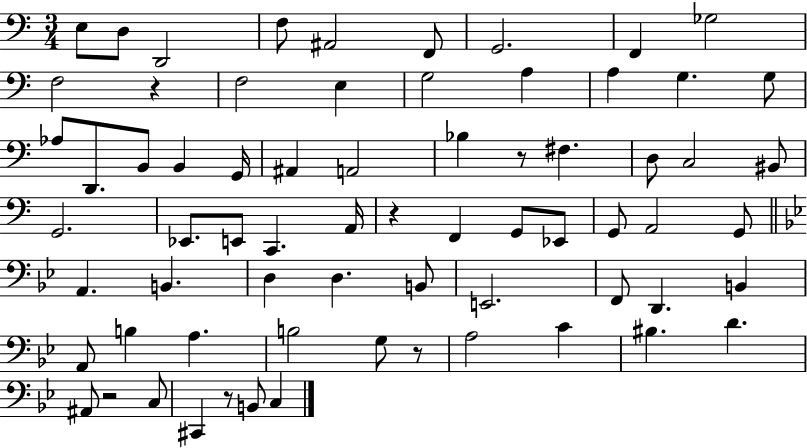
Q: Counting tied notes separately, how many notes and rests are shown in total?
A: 69